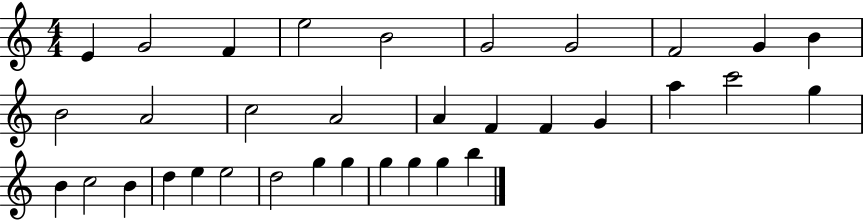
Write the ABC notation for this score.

X:1
T:
M:4/4
L:1/8
K:C
E2 G4 F2 | e4 B4 | G4 G4 | F4 G2 B2 |
B4 A4 | c4 A4 | A2 F2 F2 G2 | a2 c'4 g2 |
B2 c4 B2 | d2 e2 e4 | d4 g2 g2 | g2 g2 g2 b2 |]